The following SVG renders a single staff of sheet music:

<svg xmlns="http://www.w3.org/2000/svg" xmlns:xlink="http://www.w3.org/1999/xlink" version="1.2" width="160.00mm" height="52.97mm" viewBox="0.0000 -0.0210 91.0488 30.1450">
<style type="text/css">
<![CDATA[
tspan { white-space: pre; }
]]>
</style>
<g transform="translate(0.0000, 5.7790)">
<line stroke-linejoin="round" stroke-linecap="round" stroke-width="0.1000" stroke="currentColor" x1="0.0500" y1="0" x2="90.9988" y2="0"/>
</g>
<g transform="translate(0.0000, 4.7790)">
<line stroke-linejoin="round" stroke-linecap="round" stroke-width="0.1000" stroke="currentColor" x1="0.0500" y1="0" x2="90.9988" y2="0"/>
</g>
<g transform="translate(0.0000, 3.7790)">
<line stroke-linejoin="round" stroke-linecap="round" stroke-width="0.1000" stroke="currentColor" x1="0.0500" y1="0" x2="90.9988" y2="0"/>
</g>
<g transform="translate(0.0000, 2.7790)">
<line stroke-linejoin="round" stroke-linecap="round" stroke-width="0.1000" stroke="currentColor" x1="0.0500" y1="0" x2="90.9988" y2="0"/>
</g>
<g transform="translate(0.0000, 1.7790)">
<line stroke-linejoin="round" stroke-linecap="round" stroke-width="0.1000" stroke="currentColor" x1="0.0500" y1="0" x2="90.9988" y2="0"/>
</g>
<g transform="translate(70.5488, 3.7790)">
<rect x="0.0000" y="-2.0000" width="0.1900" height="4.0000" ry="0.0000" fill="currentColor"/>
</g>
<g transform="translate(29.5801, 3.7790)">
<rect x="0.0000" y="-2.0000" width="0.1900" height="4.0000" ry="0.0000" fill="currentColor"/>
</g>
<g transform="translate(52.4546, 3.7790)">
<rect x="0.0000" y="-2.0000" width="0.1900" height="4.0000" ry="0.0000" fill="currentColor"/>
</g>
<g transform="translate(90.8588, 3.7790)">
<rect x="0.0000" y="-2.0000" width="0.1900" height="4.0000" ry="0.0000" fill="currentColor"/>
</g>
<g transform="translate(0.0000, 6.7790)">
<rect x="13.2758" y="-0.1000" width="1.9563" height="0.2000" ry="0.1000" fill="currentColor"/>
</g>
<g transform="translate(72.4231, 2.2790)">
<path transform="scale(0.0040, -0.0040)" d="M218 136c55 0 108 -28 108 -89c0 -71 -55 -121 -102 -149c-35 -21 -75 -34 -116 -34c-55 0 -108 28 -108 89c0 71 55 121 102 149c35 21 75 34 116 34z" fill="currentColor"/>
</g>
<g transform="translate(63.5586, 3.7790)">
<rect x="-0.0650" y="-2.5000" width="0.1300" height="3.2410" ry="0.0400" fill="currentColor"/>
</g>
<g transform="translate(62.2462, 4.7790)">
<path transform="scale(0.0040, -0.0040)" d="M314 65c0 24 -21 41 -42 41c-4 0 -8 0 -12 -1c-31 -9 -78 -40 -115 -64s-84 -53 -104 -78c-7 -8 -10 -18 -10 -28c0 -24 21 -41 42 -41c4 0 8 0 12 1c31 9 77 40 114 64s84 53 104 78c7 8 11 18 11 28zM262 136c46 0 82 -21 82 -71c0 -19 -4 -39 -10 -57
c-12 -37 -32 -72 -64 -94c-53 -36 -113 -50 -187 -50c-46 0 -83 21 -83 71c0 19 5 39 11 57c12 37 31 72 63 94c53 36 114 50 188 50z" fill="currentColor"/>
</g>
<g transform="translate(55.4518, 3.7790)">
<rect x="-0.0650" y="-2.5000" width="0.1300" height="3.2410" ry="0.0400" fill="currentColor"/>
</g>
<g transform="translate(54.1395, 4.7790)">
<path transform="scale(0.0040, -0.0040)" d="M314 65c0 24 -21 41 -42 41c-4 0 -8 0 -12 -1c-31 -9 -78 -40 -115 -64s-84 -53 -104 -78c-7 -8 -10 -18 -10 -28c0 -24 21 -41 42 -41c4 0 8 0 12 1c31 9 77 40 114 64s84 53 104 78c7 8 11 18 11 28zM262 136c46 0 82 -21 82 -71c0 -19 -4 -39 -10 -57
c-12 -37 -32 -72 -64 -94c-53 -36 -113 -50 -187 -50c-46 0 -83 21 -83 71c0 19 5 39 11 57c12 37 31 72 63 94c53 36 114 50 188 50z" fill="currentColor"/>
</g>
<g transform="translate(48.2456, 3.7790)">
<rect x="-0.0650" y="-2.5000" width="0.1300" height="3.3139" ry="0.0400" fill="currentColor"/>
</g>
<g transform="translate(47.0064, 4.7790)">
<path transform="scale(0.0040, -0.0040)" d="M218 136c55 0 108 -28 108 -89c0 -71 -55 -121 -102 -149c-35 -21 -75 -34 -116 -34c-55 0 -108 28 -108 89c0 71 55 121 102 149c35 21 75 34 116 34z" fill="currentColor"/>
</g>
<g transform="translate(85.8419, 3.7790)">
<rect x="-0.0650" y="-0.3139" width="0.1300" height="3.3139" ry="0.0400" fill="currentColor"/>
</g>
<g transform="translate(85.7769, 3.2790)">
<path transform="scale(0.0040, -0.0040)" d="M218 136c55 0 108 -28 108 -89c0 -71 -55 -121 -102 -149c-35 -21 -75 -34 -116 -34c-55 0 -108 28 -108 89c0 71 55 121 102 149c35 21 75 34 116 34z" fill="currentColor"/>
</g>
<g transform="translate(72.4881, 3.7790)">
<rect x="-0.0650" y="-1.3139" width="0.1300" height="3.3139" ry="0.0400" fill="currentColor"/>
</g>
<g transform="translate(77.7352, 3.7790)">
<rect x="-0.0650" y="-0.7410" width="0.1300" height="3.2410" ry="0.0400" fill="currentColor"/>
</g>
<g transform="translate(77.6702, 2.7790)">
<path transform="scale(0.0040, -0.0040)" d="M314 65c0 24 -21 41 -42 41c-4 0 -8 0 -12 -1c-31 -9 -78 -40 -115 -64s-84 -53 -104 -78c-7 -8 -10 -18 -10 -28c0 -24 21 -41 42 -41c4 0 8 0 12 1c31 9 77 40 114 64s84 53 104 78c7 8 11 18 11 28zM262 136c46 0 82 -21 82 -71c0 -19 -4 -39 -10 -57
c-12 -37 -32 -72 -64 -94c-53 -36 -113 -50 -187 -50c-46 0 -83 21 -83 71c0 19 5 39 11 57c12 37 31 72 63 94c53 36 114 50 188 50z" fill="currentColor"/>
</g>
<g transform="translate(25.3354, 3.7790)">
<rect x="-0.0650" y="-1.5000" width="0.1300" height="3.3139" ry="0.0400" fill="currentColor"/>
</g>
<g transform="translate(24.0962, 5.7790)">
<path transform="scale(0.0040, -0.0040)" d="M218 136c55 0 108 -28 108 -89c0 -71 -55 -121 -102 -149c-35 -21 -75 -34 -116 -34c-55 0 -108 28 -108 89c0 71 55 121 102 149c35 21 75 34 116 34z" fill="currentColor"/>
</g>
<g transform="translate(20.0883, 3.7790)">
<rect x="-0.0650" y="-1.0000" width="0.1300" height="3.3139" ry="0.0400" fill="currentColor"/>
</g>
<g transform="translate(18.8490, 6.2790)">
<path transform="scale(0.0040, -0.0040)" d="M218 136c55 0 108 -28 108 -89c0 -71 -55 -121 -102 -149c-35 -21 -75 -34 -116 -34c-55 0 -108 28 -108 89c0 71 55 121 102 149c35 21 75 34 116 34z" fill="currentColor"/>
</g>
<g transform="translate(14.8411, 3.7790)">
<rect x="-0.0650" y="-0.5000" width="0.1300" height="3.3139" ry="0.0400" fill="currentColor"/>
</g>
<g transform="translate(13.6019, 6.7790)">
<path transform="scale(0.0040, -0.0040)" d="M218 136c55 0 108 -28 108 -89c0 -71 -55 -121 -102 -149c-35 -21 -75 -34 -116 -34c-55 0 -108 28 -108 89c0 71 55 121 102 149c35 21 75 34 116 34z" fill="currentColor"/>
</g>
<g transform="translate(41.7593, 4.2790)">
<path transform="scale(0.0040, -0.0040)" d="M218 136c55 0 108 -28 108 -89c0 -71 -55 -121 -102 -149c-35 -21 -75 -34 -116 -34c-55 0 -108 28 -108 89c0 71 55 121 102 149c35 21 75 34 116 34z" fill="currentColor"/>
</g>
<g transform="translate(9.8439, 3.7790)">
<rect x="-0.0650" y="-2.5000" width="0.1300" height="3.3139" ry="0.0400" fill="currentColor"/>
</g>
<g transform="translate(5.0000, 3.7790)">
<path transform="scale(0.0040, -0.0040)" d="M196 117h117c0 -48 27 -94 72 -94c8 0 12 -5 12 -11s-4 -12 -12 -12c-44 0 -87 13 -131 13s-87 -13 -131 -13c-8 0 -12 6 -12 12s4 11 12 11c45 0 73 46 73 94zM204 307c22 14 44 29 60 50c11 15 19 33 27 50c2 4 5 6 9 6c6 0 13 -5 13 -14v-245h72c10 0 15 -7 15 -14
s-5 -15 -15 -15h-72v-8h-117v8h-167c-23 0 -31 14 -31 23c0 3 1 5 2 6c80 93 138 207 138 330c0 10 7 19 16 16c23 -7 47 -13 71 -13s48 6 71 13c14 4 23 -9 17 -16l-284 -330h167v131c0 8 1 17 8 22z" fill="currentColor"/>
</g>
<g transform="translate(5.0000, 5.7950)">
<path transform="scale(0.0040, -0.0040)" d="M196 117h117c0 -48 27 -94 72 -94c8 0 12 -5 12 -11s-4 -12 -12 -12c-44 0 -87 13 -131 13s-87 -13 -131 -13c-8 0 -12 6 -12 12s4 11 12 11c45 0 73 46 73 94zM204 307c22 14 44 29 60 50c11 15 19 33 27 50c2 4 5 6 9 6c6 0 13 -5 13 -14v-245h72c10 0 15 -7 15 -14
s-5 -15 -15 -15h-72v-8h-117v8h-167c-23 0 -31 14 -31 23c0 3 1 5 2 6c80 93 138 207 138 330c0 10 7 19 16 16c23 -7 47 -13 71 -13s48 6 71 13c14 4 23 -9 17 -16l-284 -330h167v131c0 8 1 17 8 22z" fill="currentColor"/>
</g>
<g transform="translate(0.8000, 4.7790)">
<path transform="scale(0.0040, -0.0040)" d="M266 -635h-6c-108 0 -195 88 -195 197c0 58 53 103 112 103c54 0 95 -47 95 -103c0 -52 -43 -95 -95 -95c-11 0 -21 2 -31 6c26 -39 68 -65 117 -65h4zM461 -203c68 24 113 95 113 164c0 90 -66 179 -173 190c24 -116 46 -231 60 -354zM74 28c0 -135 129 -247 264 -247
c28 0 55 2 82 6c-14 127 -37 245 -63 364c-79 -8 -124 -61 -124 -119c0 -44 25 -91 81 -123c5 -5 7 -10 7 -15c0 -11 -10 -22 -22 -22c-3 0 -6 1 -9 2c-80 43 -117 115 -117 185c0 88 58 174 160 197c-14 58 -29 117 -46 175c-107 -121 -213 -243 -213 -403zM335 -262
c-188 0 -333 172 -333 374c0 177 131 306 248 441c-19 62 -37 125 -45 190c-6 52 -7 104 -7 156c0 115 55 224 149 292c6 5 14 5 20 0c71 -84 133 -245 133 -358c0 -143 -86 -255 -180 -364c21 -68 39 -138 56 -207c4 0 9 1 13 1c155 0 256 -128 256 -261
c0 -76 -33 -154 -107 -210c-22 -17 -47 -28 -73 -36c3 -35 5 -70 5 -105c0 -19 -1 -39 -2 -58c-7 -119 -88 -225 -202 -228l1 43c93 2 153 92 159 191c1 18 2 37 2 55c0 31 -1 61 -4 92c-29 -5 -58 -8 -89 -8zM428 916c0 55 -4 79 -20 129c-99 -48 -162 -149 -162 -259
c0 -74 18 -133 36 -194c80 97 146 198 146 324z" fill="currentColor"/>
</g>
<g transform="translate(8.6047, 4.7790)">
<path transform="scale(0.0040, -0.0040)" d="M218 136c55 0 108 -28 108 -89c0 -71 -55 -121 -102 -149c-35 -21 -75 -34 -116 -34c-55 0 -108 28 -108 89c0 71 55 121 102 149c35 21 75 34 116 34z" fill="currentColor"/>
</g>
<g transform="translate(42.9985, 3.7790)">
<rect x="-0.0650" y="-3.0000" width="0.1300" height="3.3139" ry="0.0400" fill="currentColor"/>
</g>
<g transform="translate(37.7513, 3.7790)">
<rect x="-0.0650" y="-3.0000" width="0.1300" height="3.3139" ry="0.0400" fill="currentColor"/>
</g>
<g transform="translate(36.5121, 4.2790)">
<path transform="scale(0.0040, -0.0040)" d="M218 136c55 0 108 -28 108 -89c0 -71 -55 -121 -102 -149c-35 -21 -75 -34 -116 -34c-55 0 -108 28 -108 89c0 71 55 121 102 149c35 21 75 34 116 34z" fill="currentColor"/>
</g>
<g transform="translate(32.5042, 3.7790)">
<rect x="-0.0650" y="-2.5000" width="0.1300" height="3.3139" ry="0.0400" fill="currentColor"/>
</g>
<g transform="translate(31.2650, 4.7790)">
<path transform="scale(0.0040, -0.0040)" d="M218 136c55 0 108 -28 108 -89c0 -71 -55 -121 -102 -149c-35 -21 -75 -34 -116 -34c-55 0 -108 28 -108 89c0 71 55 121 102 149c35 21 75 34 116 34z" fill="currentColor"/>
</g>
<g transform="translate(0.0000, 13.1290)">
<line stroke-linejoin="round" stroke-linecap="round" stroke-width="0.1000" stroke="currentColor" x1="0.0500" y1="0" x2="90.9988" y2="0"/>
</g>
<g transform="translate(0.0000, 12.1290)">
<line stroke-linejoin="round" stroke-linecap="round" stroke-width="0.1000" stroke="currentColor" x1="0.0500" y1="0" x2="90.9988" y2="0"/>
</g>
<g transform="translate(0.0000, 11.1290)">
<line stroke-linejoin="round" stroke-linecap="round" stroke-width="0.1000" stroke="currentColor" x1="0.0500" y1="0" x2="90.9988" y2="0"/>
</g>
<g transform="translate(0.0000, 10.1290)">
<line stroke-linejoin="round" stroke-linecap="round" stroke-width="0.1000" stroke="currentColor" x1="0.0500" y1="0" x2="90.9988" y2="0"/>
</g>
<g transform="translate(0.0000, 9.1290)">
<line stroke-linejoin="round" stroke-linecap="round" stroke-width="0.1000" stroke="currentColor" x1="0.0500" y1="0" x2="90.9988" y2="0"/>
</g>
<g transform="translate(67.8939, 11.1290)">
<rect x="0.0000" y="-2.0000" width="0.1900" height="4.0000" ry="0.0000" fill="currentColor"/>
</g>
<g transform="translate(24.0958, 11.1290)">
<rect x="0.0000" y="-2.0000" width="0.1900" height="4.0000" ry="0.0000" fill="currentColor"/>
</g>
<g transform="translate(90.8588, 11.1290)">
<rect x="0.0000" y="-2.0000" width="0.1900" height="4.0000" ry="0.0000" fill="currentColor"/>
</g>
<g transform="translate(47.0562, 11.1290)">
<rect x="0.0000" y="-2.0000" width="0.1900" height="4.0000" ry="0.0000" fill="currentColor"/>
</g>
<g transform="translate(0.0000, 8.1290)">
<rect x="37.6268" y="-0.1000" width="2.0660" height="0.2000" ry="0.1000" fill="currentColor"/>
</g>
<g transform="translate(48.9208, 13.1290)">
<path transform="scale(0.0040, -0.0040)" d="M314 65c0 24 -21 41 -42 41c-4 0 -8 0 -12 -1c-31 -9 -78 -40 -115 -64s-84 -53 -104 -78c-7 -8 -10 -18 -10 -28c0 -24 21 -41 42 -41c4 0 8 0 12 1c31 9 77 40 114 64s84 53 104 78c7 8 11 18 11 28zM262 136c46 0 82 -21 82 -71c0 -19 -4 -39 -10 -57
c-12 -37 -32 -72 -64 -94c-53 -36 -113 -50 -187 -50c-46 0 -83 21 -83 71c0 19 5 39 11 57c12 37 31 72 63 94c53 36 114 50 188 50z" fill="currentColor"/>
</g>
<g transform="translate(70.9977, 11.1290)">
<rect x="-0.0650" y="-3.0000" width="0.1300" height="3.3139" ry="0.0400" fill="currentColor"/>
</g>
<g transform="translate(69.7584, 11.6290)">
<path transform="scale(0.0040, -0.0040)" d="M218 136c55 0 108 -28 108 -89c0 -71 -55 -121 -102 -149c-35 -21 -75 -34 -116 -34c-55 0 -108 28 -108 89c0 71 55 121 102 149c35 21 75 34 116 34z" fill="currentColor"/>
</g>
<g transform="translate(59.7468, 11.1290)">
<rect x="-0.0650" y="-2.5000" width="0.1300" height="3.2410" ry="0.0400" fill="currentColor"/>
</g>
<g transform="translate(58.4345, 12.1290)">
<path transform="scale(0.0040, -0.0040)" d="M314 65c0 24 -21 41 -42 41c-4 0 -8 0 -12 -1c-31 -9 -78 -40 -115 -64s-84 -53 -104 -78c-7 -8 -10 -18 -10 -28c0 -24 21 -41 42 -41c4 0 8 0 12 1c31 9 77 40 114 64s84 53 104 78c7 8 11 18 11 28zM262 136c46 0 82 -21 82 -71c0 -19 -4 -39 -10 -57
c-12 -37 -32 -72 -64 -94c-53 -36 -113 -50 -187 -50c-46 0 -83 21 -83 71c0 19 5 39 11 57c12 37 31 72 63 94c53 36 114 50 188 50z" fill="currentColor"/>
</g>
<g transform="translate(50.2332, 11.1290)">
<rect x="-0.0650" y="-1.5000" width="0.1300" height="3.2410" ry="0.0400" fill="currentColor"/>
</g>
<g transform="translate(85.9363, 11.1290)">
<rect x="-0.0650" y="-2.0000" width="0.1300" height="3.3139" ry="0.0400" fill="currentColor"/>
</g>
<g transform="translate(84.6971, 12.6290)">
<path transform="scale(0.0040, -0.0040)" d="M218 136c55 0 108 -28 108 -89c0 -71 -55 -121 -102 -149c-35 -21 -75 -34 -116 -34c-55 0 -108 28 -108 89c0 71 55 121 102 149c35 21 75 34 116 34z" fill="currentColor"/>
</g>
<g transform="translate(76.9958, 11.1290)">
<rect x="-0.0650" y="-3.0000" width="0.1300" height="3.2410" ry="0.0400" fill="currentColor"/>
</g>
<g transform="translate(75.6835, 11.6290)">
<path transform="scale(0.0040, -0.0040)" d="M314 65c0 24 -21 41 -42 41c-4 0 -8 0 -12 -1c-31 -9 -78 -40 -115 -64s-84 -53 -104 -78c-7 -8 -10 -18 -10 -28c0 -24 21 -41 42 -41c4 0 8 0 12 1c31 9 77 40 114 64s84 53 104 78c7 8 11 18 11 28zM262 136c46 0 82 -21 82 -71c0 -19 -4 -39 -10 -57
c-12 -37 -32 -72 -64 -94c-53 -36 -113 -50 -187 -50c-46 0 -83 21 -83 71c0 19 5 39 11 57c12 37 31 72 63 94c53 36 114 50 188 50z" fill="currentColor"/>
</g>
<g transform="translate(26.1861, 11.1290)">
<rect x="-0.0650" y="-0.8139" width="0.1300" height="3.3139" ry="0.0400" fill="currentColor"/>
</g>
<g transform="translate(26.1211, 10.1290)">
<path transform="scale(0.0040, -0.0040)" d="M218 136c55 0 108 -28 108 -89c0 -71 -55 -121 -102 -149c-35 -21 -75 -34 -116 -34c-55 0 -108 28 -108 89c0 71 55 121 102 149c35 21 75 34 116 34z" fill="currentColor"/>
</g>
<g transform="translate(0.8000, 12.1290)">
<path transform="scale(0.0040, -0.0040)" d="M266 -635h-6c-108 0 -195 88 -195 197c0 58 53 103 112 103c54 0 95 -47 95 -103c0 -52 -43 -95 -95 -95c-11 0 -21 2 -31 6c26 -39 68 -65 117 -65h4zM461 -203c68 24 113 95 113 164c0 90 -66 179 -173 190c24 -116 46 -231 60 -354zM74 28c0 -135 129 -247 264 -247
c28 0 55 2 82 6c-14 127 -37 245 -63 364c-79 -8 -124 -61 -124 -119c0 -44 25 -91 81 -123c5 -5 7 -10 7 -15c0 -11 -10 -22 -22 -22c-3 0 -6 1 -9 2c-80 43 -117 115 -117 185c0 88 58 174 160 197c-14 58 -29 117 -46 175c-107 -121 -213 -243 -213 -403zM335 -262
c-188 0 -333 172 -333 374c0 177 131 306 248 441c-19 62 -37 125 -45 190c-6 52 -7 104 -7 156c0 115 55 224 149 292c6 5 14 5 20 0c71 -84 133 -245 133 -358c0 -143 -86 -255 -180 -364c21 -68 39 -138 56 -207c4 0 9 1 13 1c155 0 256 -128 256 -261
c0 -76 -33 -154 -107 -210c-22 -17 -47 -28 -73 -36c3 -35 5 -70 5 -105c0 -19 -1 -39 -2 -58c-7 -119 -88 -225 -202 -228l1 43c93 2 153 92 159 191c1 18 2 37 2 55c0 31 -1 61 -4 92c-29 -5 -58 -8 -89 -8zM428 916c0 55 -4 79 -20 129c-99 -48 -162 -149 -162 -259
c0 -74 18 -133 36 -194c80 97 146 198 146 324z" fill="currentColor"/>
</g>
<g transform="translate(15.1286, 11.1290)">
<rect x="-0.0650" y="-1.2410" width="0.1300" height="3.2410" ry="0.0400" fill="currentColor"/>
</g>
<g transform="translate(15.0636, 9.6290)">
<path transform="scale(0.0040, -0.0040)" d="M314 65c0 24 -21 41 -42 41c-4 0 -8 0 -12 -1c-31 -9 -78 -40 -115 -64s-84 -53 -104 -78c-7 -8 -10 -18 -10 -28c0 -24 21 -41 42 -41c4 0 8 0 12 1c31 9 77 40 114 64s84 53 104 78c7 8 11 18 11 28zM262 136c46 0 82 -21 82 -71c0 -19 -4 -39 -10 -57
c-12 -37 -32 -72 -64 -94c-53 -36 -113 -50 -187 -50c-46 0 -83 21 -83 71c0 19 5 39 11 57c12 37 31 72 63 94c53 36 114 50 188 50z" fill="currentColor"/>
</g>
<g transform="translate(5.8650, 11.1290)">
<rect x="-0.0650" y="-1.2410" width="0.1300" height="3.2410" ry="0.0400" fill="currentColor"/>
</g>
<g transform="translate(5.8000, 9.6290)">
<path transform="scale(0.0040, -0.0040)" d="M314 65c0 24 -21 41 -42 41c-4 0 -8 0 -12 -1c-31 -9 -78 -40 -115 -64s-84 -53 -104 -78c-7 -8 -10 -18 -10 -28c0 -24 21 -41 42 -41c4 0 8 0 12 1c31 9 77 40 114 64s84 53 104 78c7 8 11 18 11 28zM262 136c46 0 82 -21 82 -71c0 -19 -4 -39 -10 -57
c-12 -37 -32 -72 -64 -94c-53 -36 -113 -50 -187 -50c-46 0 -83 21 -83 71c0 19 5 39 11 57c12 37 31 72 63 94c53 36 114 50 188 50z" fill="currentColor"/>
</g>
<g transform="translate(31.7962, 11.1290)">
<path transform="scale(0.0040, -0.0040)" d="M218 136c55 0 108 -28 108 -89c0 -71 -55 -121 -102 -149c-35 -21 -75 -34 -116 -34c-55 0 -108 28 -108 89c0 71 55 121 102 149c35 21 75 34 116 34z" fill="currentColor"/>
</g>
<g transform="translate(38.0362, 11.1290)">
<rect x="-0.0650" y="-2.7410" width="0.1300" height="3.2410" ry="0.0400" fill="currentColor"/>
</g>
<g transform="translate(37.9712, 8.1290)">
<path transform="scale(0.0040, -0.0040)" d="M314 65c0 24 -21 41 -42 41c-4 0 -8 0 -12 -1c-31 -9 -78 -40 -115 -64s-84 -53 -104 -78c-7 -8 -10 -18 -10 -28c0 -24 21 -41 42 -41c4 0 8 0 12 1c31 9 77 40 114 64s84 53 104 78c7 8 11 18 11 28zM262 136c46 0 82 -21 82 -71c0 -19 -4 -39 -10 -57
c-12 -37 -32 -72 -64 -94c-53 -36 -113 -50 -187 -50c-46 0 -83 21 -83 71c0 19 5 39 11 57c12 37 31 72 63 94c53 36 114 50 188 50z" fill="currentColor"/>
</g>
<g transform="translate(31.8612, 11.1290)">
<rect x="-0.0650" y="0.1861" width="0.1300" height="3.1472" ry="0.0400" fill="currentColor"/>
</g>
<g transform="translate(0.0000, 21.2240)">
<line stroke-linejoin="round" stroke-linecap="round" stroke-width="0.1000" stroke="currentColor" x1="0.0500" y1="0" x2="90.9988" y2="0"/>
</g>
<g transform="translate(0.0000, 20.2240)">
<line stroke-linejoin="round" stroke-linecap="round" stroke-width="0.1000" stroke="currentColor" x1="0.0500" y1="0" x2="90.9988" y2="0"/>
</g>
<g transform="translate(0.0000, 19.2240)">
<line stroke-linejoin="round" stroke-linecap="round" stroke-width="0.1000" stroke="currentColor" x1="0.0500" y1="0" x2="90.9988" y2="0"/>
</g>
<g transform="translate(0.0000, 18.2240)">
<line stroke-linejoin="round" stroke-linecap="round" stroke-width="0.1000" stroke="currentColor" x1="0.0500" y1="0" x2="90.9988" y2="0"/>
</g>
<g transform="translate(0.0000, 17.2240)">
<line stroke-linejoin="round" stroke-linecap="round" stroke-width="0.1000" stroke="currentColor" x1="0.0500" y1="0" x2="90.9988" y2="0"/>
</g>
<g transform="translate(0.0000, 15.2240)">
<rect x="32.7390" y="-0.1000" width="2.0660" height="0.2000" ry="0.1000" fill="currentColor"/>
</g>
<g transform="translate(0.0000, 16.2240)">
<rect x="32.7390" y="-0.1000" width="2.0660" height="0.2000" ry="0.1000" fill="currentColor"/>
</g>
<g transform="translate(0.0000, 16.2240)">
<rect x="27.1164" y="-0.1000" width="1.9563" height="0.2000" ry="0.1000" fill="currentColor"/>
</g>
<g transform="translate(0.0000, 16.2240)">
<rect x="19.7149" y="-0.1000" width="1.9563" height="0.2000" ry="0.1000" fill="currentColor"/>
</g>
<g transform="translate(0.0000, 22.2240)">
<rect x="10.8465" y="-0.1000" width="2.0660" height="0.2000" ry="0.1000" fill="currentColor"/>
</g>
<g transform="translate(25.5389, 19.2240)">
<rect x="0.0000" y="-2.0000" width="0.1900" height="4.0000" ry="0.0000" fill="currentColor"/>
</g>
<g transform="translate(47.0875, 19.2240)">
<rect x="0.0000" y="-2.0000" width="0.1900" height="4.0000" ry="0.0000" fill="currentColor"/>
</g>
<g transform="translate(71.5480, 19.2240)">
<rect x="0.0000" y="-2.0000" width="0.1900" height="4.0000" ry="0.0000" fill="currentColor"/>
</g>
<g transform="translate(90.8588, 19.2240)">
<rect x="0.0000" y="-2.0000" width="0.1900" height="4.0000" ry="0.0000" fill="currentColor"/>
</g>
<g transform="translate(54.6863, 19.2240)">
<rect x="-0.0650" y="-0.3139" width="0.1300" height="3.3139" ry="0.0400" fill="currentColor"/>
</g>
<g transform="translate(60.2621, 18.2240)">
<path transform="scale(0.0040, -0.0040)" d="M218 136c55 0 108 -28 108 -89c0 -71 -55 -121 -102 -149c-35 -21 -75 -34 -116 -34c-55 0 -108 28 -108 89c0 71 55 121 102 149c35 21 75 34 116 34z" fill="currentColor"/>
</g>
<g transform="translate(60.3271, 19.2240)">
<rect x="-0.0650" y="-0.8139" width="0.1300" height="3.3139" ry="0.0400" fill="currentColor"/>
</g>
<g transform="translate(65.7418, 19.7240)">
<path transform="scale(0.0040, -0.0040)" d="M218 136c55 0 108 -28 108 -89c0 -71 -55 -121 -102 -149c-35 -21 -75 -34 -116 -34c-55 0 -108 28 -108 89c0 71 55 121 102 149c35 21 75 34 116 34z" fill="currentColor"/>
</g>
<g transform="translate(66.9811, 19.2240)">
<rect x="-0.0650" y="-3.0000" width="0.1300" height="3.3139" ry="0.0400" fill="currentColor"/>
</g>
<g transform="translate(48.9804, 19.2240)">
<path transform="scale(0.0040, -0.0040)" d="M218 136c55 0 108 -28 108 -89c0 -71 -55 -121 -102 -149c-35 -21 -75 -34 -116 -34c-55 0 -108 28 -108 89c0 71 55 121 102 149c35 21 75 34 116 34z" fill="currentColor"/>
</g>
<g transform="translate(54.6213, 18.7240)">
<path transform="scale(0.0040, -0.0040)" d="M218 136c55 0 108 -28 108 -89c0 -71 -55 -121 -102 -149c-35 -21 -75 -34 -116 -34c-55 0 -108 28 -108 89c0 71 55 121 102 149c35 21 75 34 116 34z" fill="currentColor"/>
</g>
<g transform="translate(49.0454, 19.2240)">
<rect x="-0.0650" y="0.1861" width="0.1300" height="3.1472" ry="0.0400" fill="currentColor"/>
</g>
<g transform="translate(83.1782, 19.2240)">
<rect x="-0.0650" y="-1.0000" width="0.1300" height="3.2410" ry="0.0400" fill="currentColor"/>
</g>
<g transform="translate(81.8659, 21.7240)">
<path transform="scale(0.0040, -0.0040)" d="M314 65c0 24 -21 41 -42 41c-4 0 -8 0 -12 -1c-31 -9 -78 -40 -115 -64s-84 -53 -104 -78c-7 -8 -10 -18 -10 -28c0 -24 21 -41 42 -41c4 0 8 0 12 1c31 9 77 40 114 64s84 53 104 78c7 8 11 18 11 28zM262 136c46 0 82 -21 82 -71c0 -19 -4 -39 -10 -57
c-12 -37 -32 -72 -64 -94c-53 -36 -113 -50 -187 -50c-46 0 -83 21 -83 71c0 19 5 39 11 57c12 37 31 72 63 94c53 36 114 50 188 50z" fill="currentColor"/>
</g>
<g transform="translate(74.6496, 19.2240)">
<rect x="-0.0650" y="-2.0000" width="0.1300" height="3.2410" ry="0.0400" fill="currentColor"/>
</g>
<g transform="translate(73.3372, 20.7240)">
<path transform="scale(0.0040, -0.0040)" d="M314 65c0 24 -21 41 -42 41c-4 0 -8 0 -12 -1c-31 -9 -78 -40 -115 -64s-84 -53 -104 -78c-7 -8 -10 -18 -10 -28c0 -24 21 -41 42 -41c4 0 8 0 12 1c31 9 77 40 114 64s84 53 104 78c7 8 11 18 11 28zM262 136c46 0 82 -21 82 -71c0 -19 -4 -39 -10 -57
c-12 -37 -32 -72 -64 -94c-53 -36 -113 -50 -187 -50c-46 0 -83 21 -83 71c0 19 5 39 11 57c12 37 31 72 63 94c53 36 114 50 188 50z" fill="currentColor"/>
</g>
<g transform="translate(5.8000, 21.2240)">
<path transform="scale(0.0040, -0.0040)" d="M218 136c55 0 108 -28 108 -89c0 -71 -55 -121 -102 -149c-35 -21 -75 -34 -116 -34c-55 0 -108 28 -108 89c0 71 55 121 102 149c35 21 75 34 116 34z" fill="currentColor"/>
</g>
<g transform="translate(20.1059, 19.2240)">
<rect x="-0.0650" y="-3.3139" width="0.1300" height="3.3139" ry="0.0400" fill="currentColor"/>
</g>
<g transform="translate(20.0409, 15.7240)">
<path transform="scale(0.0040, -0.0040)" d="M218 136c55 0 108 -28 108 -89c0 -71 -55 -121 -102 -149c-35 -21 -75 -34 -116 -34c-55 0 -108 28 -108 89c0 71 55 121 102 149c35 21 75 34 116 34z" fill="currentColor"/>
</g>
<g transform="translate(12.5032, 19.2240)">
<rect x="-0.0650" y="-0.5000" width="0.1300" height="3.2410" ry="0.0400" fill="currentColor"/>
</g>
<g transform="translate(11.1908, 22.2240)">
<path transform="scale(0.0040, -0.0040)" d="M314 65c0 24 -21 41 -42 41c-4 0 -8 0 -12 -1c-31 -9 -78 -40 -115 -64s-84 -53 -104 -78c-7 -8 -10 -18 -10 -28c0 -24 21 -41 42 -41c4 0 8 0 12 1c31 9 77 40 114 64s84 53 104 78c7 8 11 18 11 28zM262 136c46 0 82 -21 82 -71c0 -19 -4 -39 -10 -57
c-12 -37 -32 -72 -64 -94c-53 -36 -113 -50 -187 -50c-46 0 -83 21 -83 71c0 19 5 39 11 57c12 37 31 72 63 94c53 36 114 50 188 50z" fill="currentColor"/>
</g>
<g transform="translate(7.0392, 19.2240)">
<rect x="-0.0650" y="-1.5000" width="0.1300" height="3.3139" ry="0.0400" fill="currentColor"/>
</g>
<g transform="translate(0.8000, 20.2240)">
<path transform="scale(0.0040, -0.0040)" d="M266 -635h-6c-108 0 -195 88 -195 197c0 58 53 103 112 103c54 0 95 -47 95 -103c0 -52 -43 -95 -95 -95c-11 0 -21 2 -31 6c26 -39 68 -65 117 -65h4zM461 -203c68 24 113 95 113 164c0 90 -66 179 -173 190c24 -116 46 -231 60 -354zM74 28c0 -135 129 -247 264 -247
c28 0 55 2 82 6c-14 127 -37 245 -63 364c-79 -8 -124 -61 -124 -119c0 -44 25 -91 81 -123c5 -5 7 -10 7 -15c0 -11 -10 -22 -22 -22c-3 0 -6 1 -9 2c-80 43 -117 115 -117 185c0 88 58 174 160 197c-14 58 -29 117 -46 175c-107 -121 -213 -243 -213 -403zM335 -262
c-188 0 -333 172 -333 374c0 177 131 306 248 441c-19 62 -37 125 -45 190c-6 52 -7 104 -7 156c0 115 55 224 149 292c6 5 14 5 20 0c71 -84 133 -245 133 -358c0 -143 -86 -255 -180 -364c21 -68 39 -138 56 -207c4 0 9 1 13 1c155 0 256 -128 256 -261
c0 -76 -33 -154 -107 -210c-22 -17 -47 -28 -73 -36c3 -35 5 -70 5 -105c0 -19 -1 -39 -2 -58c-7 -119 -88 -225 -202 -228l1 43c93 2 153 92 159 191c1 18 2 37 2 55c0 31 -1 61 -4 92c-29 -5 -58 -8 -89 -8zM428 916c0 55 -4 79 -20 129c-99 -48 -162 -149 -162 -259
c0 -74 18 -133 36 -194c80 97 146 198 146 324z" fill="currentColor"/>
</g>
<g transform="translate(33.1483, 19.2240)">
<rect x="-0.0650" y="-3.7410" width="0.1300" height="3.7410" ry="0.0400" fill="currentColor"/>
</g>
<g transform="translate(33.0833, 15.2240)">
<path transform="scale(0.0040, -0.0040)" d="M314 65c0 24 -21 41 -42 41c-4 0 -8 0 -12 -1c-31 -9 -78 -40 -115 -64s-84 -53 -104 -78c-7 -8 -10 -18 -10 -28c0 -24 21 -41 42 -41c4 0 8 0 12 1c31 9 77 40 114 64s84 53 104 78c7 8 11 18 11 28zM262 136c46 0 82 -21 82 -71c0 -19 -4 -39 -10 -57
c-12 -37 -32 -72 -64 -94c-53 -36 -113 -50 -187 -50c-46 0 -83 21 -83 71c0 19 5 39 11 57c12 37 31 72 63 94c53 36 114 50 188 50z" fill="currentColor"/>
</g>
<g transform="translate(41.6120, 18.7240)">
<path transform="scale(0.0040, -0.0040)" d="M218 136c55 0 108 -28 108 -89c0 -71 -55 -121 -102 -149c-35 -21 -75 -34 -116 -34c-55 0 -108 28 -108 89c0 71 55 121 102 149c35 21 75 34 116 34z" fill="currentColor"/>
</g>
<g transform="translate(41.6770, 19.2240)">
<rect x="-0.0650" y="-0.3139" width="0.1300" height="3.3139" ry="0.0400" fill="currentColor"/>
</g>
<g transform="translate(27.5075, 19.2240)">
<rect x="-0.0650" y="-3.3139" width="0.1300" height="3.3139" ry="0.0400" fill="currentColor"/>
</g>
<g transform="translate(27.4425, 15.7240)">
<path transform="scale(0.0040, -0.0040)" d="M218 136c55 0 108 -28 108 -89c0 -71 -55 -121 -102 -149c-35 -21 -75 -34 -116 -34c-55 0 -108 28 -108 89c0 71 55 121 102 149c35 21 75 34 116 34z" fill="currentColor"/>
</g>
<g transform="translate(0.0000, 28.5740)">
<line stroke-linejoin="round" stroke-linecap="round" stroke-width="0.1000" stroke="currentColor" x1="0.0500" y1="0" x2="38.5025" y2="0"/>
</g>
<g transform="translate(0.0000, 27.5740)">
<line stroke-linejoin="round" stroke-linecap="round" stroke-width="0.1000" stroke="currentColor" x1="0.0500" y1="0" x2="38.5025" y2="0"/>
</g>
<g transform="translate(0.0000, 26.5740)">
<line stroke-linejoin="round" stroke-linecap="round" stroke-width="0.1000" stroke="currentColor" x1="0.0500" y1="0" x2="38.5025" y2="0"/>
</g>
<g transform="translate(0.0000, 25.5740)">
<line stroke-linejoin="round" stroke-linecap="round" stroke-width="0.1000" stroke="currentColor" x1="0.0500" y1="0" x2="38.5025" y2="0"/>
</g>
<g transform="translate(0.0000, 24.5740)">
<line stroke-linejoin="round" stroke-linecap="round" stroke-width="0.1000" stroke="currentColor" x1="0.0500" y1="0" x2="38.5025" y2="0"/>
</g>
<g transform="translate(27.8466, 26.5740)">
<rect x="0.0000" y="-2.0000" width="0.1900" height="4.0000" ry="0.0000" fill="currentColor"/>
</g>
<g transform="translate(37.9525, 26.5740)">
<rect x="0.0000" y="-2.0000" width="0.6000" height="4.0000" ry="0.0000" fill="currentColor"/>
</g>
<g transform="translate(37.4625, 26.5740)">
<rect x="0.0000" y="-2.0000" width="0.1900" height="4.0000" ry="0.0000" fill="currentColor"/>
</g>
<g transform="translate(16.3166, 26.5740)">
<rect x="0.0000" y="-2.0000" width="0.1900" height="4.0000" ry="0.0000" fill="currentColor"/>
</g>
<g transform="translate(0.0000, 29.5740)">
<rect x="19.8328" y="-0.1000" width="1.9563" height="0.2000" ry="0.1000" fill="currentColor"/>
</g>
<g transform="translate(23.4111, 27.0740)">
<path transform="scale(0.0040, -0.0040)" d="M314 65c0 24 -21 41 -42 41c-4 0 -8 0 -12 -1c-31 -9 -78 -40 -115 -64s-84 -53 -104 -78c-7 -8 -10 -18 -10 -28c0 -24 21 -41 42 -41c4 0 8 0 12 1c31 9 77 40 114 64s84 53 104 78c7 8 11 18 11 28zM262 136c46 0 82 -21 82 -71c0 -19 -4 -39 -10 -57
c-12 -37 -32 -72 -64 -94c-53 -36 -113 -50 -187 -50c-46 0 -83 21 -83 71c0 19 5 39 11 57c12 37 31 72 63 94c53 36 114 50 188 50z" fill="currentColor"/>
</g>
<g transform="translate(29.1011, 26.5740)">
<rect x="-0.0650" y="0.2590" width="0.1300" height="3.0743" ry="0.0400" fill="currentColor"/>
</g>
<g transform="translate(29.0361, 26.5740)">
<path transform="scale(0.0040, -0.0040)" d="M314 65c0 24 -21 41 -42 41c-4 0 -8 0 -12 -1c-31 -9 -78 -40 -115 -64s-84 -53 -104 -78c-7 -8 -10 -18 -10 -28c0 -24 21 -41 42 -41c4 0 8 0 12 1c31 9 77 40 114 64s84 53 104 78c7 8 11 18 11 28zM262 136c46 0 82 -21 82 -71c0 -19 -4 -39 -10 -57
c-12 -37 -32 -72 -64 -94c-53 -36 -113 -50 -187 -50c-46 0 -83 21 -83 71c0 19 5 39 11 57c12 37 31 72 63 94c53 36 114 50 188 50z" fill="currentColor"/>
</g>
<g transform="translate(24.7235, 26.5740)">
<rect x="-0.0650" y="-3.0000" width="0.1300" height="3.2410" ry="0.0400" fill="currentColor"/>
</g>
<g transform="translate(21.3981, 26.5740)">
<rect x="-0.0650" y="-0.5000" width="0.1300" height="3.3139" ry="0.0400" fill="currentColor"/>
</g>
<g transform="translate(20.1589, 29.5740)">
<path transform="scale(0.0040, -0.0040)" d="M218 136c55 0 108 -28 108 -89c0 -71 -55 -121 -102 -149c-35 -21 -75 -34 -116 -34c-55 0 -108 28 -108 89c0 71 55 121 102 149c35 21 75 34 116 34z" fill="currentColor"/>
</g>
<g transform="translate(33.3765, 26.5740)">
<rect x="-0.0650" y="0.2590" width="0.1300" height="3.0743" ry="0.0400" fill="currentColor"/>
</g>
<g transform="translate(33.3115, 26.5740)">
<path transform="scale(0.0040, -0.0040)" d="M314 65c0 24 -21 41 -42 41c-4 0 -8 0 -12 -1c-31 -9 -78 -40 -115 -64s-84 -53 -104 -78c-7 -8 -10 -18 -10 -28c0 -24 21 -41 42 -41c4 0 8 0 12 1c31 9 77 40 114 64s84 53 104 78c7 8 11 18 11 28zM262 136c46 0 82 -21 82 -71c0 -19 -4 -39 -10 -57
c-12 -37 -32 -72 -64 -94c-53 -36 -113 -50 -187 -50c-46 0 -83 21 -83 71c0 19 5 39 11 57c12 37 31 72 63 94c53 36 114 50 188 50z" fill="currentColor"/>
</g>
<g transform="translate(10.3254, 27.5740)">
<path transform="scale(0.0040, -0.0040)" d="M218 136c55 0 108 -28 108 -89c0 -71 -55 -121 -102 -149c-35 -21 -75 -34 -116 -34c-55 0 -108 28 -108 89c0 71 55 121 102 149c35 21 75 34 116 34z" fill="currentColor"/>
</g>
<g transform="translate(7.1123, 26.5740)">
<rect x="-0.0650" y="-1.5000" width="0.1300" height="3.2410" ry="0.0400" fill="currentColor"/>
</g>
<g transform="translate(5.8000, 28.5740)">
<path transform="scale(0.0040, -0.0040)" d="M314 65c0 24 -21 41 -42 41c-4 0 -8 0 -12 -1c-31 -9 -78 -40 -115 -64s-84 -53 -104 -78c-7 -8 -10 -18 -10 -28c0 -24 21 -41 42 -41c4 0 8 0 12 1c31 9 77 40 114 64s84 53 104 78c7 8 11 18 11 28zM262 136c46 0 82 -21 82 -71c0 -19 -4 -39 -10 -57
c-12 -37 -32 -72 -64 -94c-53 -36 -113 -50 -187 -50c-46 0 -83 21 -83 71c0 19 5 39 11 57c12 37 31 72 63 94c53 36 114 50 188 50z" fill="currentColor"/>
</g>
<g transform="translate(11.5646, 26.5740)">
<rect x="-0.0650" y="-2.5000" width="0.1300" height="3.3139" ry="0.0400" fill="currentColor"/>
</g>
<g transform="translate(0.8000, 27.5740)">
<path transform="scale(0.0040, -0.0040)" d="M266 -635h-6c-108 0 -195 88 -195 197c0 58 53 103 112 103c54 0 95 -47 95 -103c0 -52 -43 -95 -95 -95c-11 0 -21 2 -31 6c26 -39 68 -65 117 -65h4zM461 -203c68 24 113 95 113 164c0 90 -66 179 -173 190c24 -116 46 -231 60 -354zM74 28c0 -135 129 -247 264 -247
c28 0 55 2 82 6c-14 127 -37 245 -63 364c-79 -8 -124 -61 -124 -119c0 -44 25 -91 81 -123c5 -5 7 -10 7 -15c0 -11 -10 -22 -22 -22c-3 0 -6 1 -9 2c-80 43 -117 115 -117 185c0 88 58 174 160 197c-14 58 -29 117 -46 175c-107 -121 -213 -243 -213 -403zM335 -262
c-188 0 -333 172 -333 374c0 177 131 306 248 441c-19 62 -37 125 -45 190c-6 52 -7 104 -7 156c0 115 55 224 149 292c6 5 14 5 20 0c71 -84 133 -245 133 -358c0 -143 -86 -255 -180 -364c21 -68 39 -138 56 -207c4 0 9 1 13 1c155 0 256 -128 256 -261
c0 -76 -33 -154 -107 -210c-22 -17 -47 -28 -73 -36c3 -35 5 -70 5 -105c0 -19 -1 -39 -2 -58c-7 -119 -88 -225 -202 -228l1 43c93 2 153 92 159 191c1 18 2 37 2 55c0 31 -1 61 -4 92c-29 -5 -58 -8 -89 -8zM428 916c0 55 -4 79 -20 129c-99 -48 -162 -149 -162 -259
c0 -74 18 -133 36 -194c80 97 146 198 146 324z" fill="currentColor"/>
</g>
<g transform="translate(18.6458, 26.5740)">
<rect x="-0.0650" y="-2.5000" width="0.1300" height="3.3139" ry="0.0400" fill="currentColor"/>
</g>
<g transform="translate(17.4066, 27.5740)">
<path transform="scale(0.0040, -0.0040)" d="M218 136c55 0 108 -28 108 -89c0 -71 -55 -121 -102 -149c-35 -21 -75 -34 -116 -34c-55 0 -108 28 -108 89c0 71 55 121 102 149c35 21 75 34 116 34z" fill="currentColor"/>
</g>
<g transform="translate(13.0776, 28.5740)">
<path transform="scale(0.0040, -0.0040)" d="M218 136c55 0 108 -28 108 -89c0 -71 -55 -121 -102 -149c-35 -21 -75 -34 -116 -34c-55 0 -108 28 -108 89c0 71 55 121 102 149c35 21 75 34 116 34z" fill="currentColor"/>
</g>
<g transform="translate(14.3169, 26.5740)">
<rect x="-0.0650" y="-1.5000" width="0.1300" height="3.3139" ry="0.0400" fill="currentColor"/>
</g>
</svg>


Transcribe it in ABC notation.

X:1
T:
M:4/4
L:1/8
K:C
G2 C2 D2 E2 | G2 A2 A2 G2 | G4 G4 | e2 d4 c2 |
e4 e4 | d2 B2 a4 | E4 G4 | A2 A4 F2 |
E2 C4 b2 | b2 c'4 c2 | B2 c2 d2 A2 | F4 D4 |
E4 G2 E2 | G2 C2 A4 | B4 B4 |]